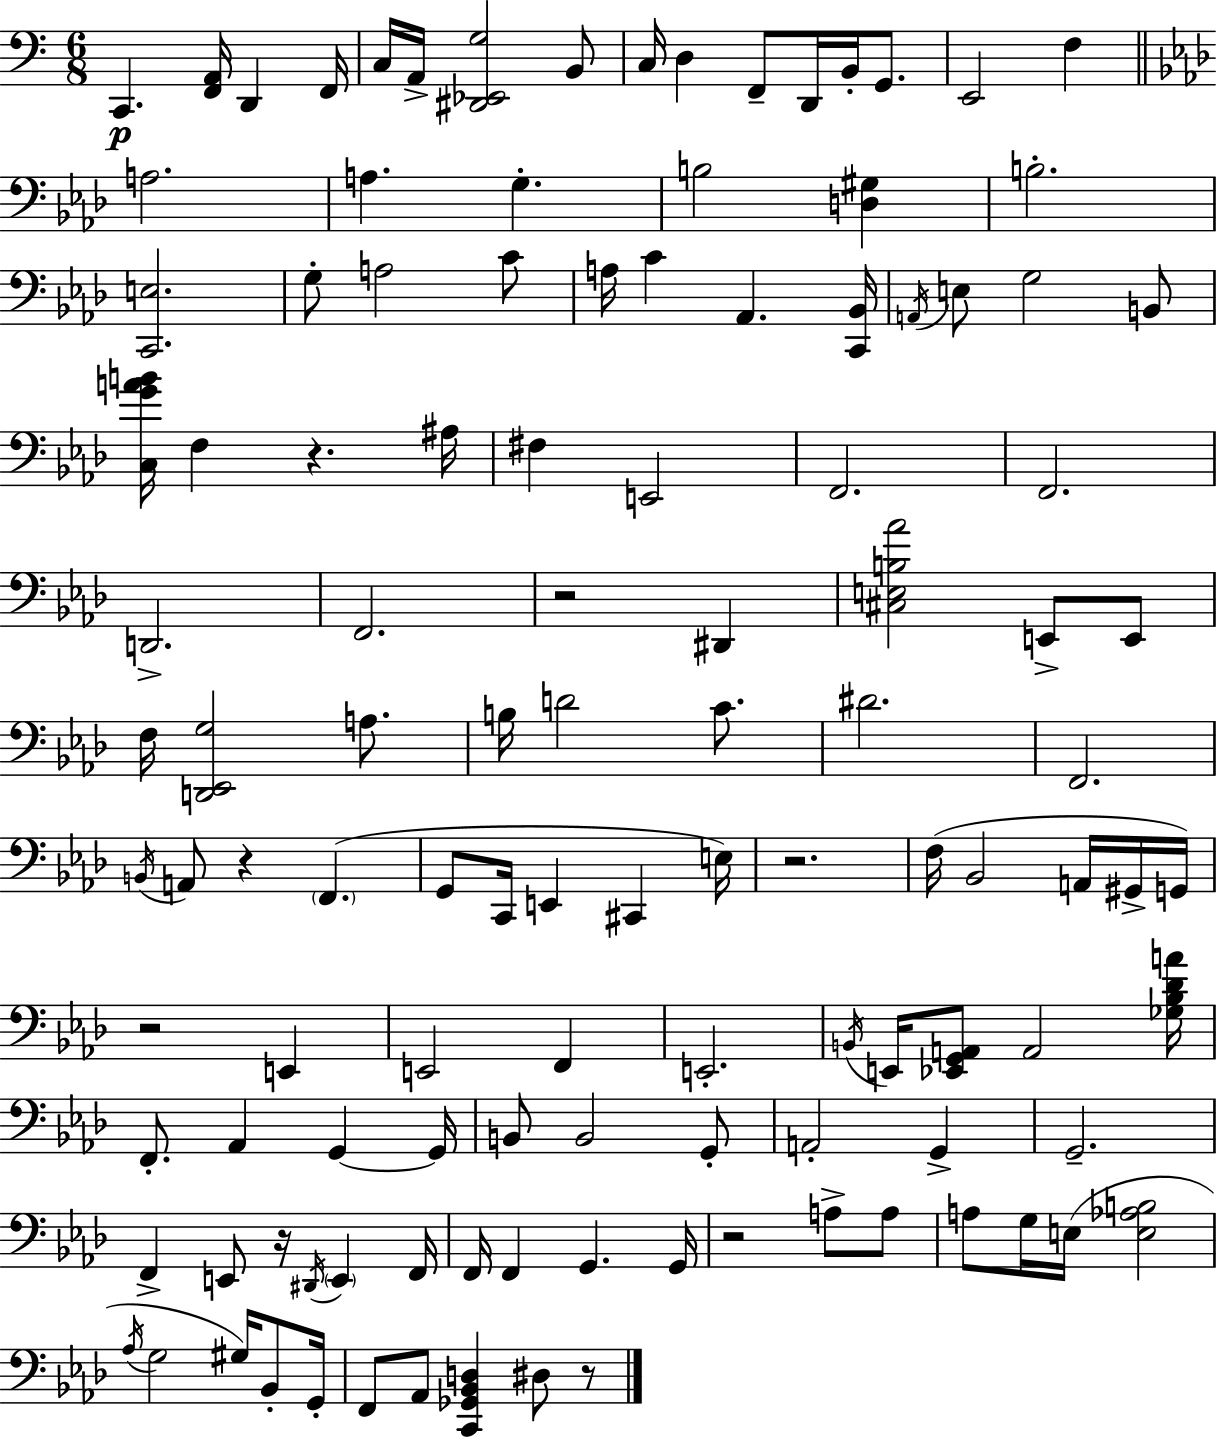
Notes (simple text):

C2/q. [F2,A2]/s D2/q F2/s C3/s A2/s [D#2,Eb2,G3]/h B2/e C3/s D3/q F2/e D2/s B2/s G2/e. E2/h F3/q A3/h. A3/q. G3/q. B3/h [D3,G#3]/q B3/h. [C2,E3]/h. G3/e A3/h C4/e A3/s C4/q Ab2/q. [C2,Bb2]/s {A2/s} E3/e G3/h B2/e [C3,G4,A4,B4]/s F3/q R/q. A#3/s F#3/q E2/h F2/h. F2/h. D2/h. F2/h. R/h D#2/q [C#3,E3,B3,Ab4]/h E2/e E2/e F3/s [D2,Eb2,G3]/h A3/e. B3/s D4/h C4/e. D#4/h. F2/h. {B2/s} A2/e R/q F2/q. G2/e C2/s E2/q C#2/q E3/s R/h. F3/s Bb2/h A2/s G#2/s G2/s R/h E2/q E2/h F2/q E2/h. {B2/s} E2/s [Eb2,G2,A2]/e A2/h [Gb3,Bb3,Db4,A4]/s F2/e. Ab2/q G2/q G2/s B2/e B2/h G2/e A2/h G2/q G2/h. F2/q E2/e R/s {D#2/s} E2/q F2/s F2/s F2/q G2/q. G2/s R/h A3/e A3/e A3/e G3/s E3/s [E3,Ab3,B3]/h {Ab3/s} G3/h G#3/s Bb2/e G2/s F2/e Ab2/e [C2,Gb2,Bb2,D3]/q D#3/e R/e